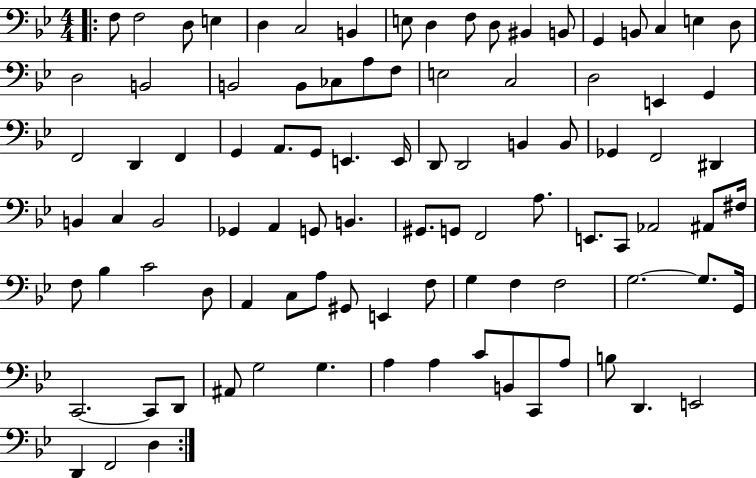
{
  \clef bass
  \numericTimeSignature
  \time 4/4
  \key bes \major
  \repeat volta 2 { \bar ".|:" f8 f2 d8 e4 | d4 c2 b,4 | e8 d4 f8 d8 bis,4 b,8 | g,4 b,8 c4 e4 d8 | \break d2 b,2 | b,2 b,8 ces8 a8 f8 | e2 c2 | d2 e,4 g,4 | \break f,2 d,4 f,4 | g,4 a,8. g,8 e,4. e,16 | d,8 d,2 b,4 b,8 | ges,4 f,2 dis,4 | \break b,4 c4 b,2 | ges,4 a,4 g,8 b,4. | gis,8. g,8 f,2 a8. | e,8. c,8 aes,2 ais,8 fis16 | \break f8 bes4 c'2 d8 | a,4 c8 a8 gis,8 e,4 f8 | g4 f4 f2 | g2.~ g8. g,16 | \break c,2.~ c,8 d,8 | ais,8 g2 g4. | a4 a4 c'8 b,8 c,8 a8 | b8 d,4. e,2 | \break d,4 f,2 d4 | }
}